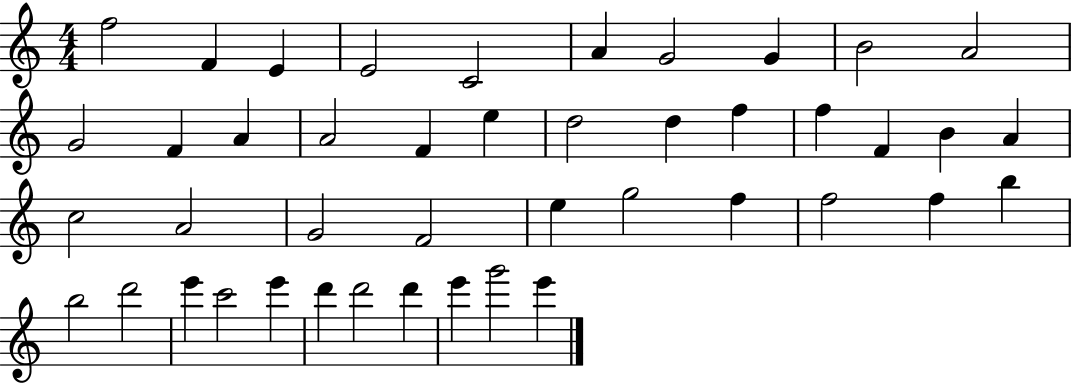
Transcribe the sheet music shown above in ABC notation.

X:1
T:
M:4/4
L:1/8
K:C
f4 F2 E2 | E4 C4 | A2 G4 G2 | B4 A4 |
G4 F2 A2 | A4 F2 e2 | d4 d2 f2 | f2 F2 B2 A2 |
c4 A4 | G4 F4 | e2 g4 f2 | f4 f2 b2 |
b4 d'4 | e'2 c'4 e'2 | d'2 d'4 d'2 | e'2 g'4 e'2 |]